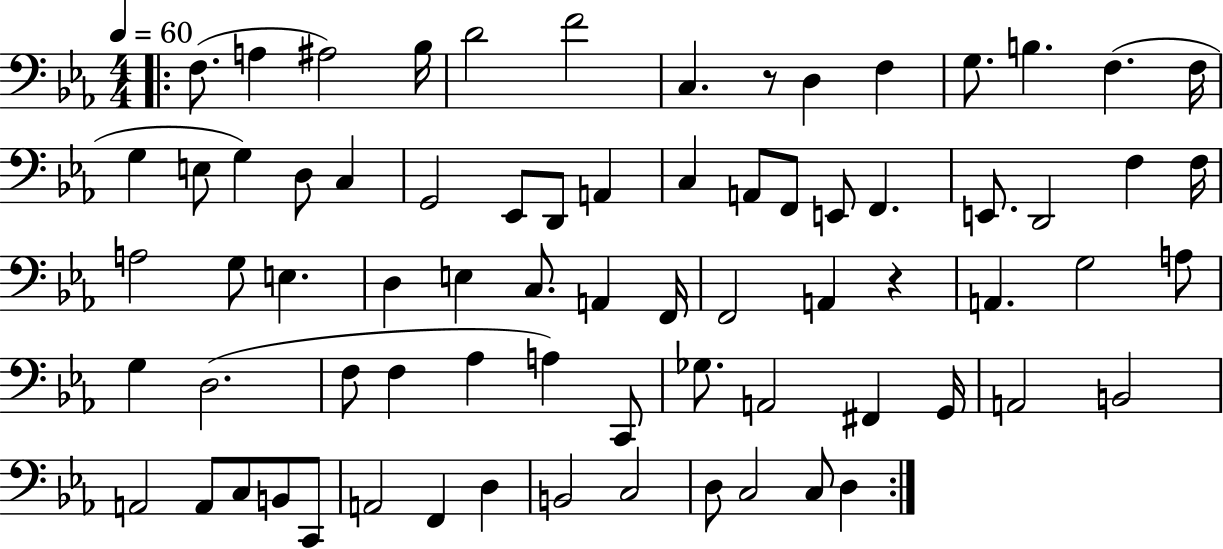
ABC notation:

X:1
T:
M:4/4
L:1/8
Q:1/4=60
K:Eb clef=bass
|: (F,3/2 =A,2 ^A,4) B,/2 | D4 F4 | C,3 z D,2 F,2 | G,3/2 =B,3 (F,3 F,/2 |
G,2 =E, G,2) D, C,2 | G,,4 E,, D,, =A,,2 | C,2 =A,, F,, =E,, F,,3 | =E,,3/2 D,,4 F,2 F,/2 |
=A,4 G, =E,3 | D,2 =E,2 C,3/2 =A,,2 F,,/2 | F,,4 =A,,2 z2 | =A,,3 G,4 =A, |
G,2 (D,6 | F, F,2 A,2 =A,2) C,, | _G,3/2 =A,,4 ^F,,2 =G,,/2 | =A,,4 =B,,4 |
=A,,4 =A,, C, =B,, C,, | =A,,4 F,,2 D,2 | =B,,4 C,4 | D, C,4 C, D,2 :|